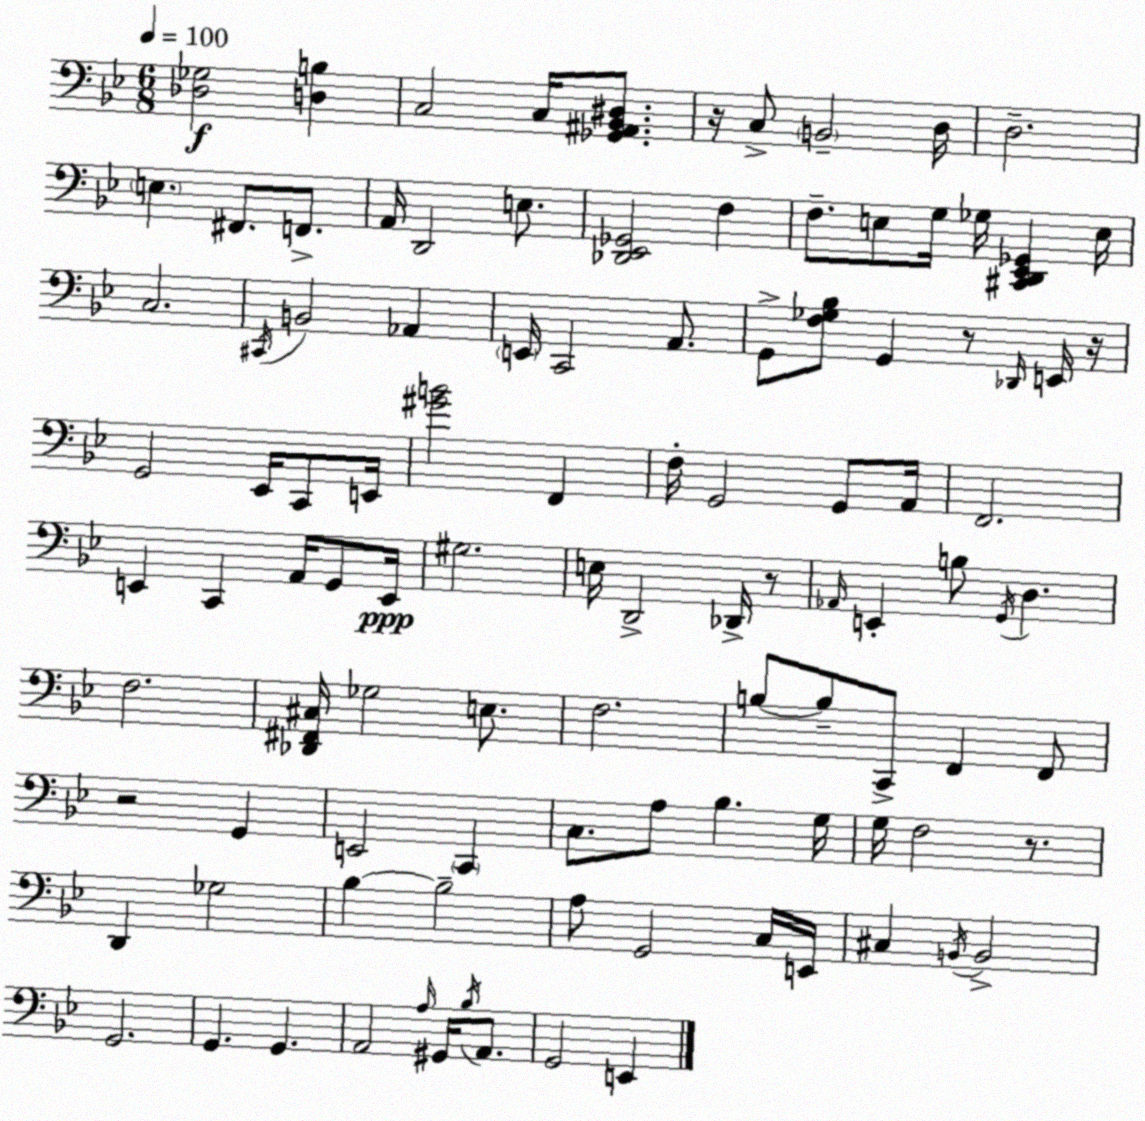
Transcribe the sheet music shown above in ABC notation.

X:1
T:
M:6/8
L:1/8
Q:1/4=100
K:Gm clef=bass
!f![_D,_G,]4 [=D,=B,]2 | C,4 C,/2 [_G,,^A,,B,,^D,]3/2 | z/2 !accent!C, !tenuto!=B,,4 D,/2 | !tenuto!D,6 |
=E,3 ^F,,3/2 !accent!=F,,3/2 | A,,/2 D,,4 =E,3/2 | [_D,,E,,_G,,]4 F,2 | !tenuto!F,3/2 =E, G,/2 _G,/2 [^C,,D,,_E,,_G,,]2 =E,/2 |
C,6 | {/^C,,/2} =B,,4 _A,,2 | =E,,/2 C,,4 A,,3/2 | !accent!G,, [F,_G,B,] =G,,2 z {_D,,/2} =E,,/2 z/2 |
G,,4 E,,/2 C,, =E,,/2 | [^G=B]4 F,,2 | .F,/2 G,,4 G,, A,,/2 | F,,6 |
=E,,2 C,,2 A,,/2 G,, !ppp!=E,,/2 | ^G,6 | =E,/2 !accent!D,,4 !accent!_D,,/2 z | {_A,,/2} .=E,,2 =B, {/G,,/2} D,3 |
F,6 | [_D,,^F,,^C,]/2 _G,4 =E,3/2 | F,6 | =B,- !tenuto!=B, !accent!C,, F,,2 F,, |
z4 G,,2 | =E,,4 C,,2 | C,3/2 A, B,3 G,/2 | G,/2 F,4 z3/2 |
D,,2 _G,4 | B,2- !tenuto!B,4 | A, G,,4 C,/2 =E,,/2 | ^C,2 {/=B,,/2} !accent!=B,,4 |
G,,6 | G,,3 G,,3 | A,,4 {A,/2} ^G,,/2 {/B,/2} A,,3/2 | G,,4 =E,,2 |]